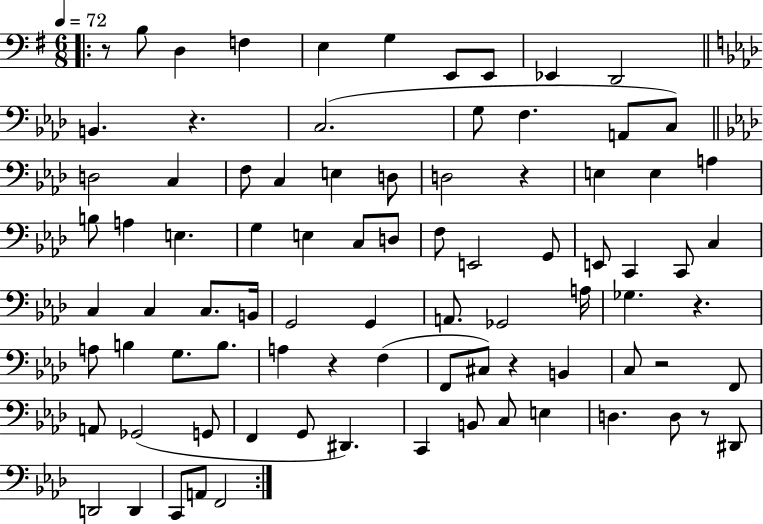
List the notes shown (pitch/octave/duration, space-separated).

R/e B3/e D3/q F3/q E3/q G3/q E2/e E2/e Eb2/q D2/h B2/q. R/q. C3/h. G3/e F3/q. A2/e C3/e D3/h C3/q F3/e C3/q E3/q D3/e D3/h R/q E3/q E3/q A3/q B3/e A3/q E3/q. G3/q E3/q C3/e D3/e F3/e E2/h G2/e E2/e C2/q C2/e C3/q C3/q C3/q C3/e. B2/s G2/h G2/q A2/e. Gb2/h A3/s Gb3/q. R/q. A3/e B3/q G3/e. B3/e. A3/q R/q F3/q F2/e C#3/e R/q B2/q C3/e R/h F2/e A2/e Gb2/h G2/e F2/q G2/e D#2/q. C2/q B2/e C3/e E3/q D3/q. D3/e R/e D#2/e D2/h D2/q C2/e A2/e F2/h